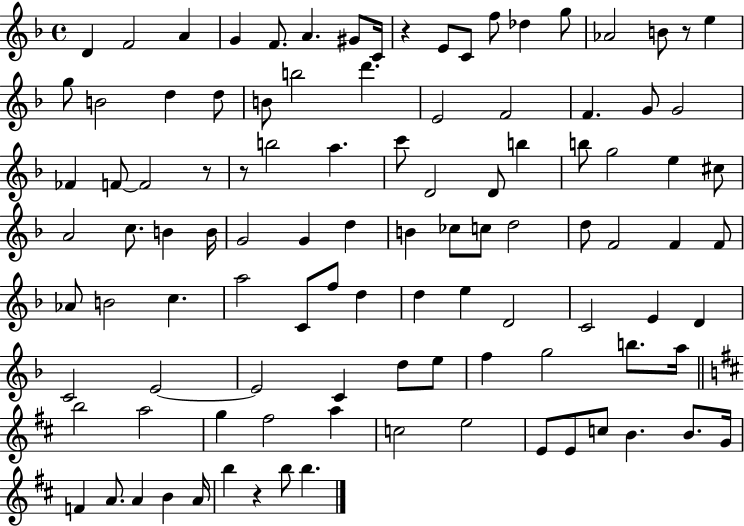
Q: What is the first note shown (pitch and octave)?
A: D4